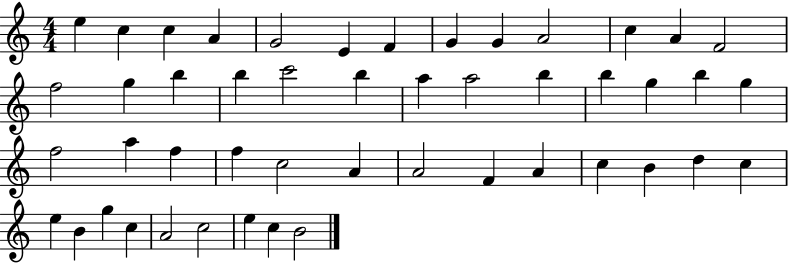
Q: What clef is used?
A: treble